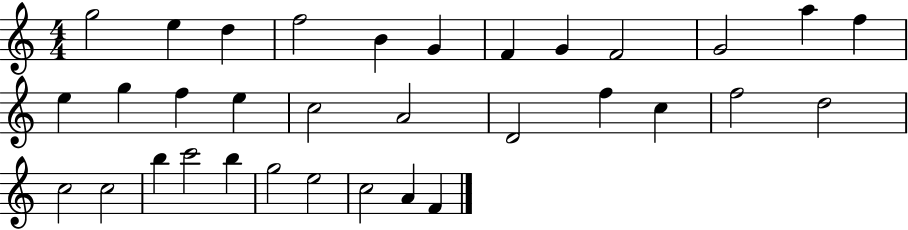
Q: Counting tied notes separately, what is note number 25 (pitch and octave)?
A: C5